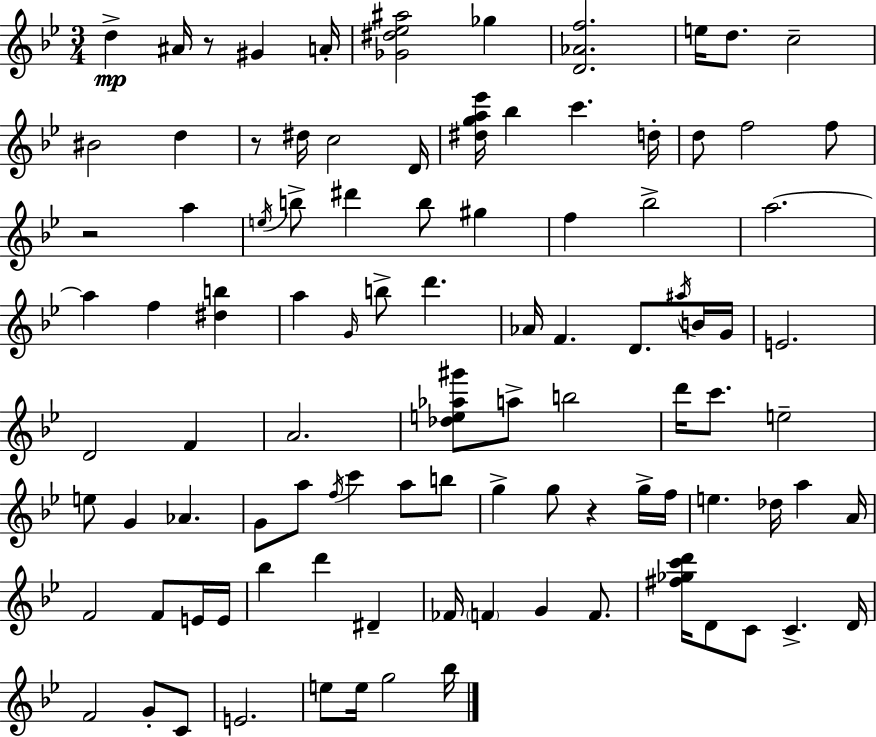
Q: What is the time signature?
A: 3/4